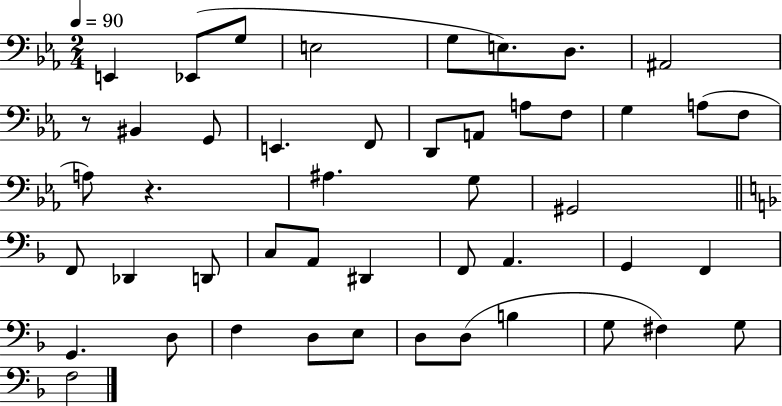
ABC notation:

X:1
T:
M:2/4
L:1/8
Q:1/4=90
K:Eb clef=bass
=E,,2 (_E,, G, | =E,4 | G, =E,3/2) D,3/2 | ^A,,4 |
z ^B,,2 G,, | =E,,3 F,, | D,, =A,, =A, F, | G,2 (=A, F, |
=A,) z3 | ^A,3 G, | ^G,,4 ||
K:F clef=bass
F,, _D,,2 =D,, | C, A,, ^D,,2 | F,, A,,3 | G,,2 F,,2 |
G,,3 D, | F,2 D, E, | D, (D, =B,2 | G, ^F,2) G, |
F,4 |]